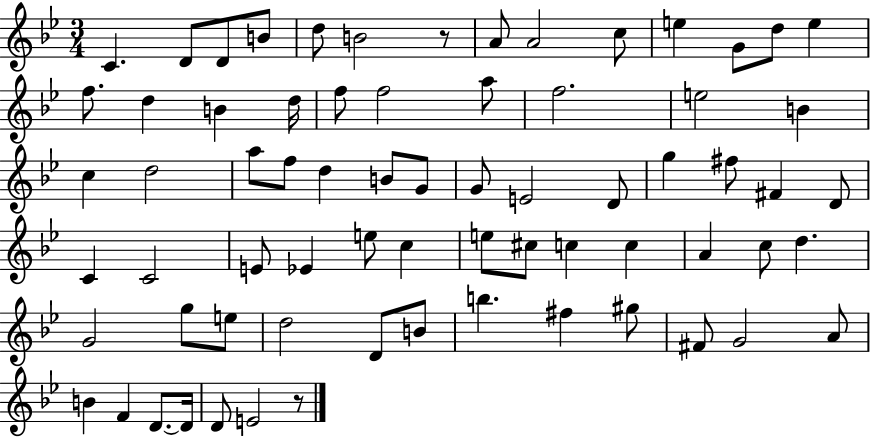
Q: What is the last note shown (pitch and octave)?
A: E4